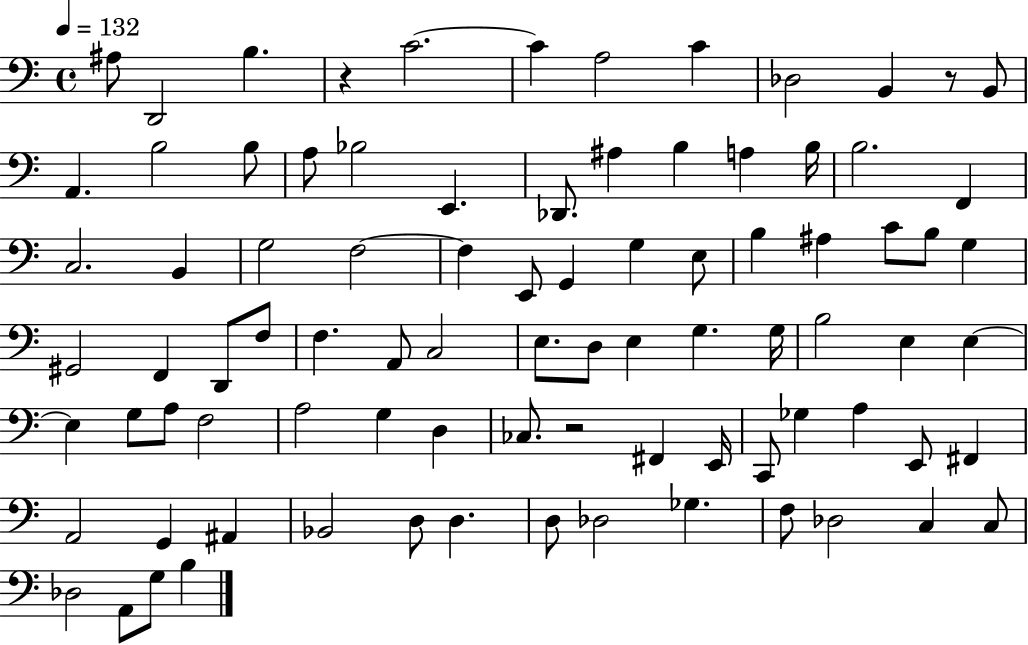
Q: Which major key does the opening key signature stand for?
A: C major